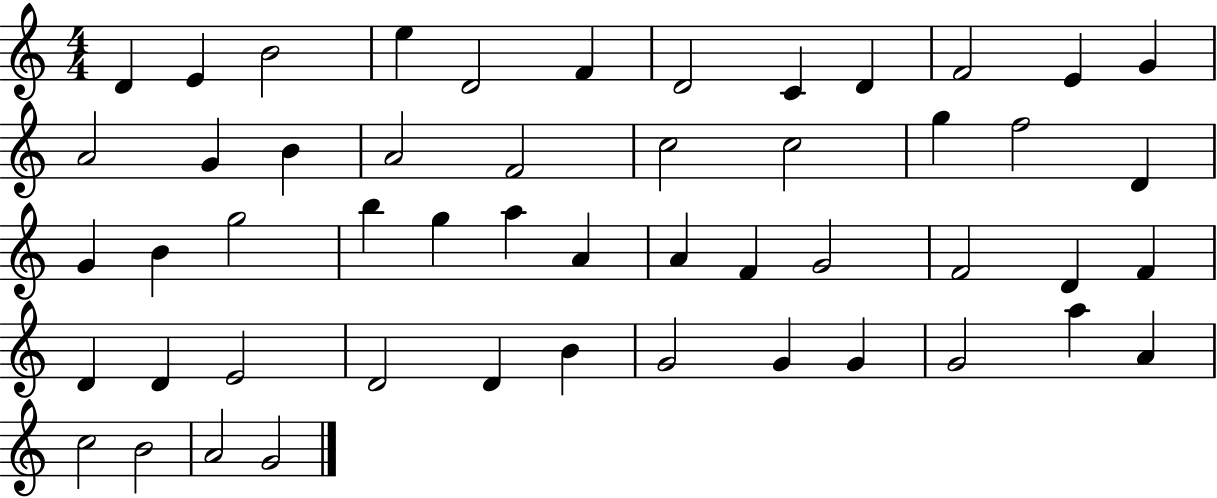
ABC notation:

X:1
T:
M:4/4
L:1/8
K:C
D2 E2 B4 | e2 D4 F2 | D4 C2 D2 | F4 E2 G2 |
A4 G2 B2 | A4 F4 | c4 c4 | g2 f4 D2 |
G2 B2 g4 | b2 g2 a2 A2 | A2 F2 G4 | F4 D2 F2 |
D2 D2 E4 | D4 D2 B2 | G4 G2 G2 | G4 a2 A2 |
c4 B4 | A4 G4 |]